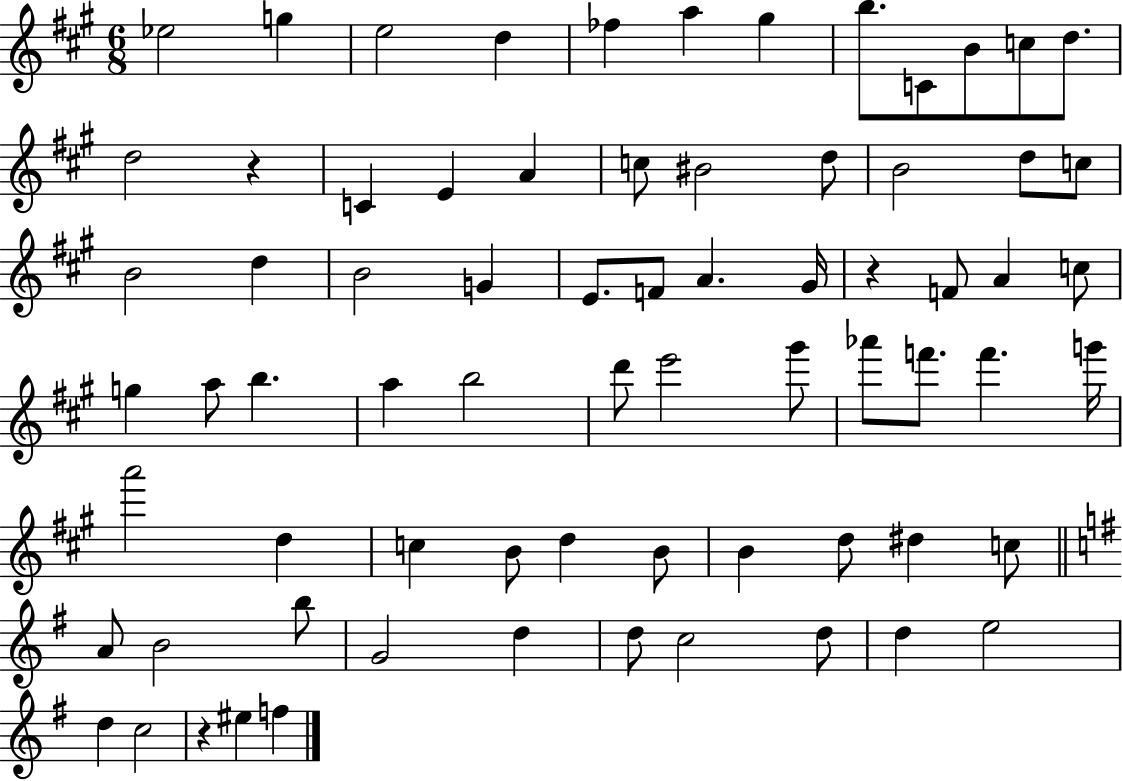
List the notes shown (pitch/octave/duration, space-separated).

Eb5/h G5/q E5/h D5/q Fb5/q A5/q G#5/q B5/e. C4/e B4/e C5/e D5/e. D5/h R/q C4/q E4/q A4/q C5/e B#4/h D5/e B4/h D5/e C5/e B4/h D5/q B4/h G4/q E4/e. F4/e A4/q. G#4/s R/q F4/e A4/q C5/e G5/q A5/e B5/q. A5/q B5/h D6/e E6/h G#6/e Ab6/e F6/e. F6/q. G6/s A6/h D5/q C5/q B4/e D5/q B4/e B4/q D5/e D#5/q C5/e A4/e B4/h B5/e G4/h D5/q D5/e C5/h D5/e D5/q E5/h D5/q C5/h R/q E#5/q F5/q